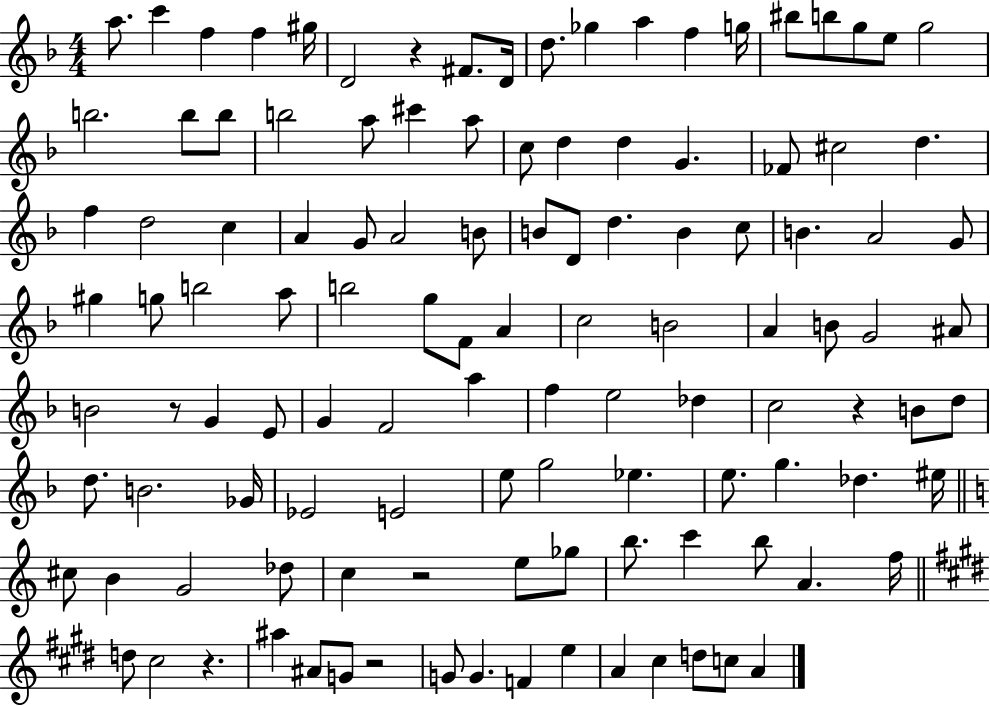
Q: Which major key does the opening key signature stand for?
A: F major